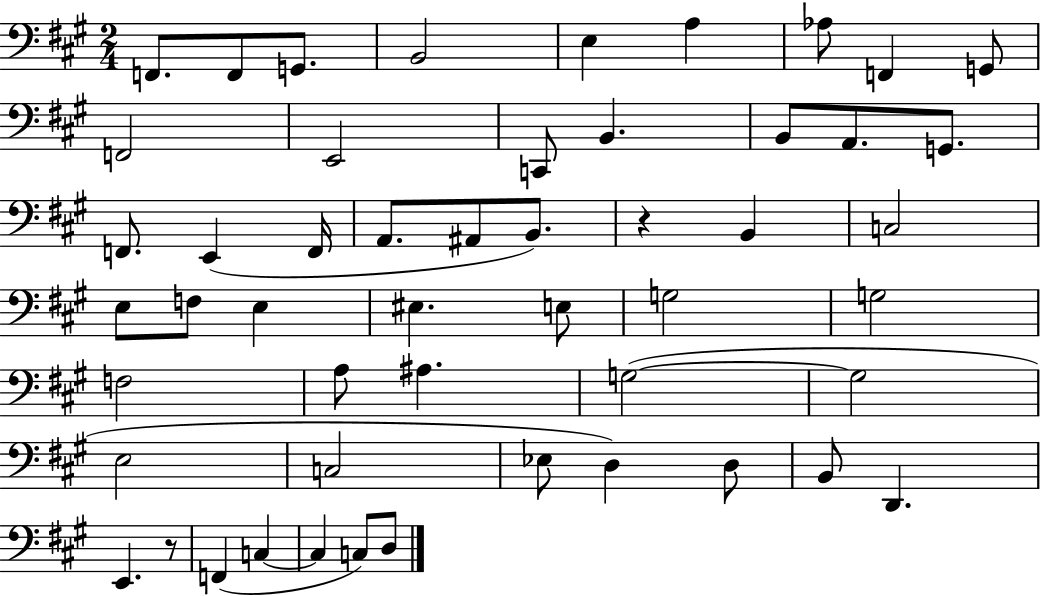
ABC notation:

X:1
T:
M:2/4
L:1/8
K:A clef=bass
=F,,3/2 =F,, =G,,3/2 | B,,4 | E,2 A,2 | _A, =F,,2 =G,, |
=F,,4 | E,,4 | =C,, B,,3 | B,, A,,3/2 =G,,3/2 |
=F,,3/2 (E,,2 =F,,/2 | A,,3/2 ^A,, B,,3/2) | z2 B,,2 | =C,4 |
E, =F, E,2 | ^E,3 =E, | =G,4 | =G,4 |
=F,4 | A, ^A,3 | (=G,4- | =G,4 |
E,4 | =C,4 | _E, D,2) D, | B,, D,,3 |
E,,3 z | (=F,,2 =C,2- | =C,2 =C,) D, |]